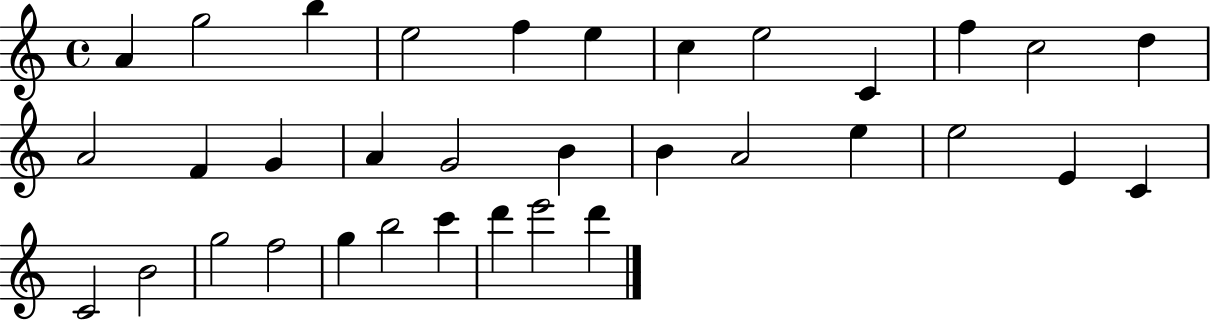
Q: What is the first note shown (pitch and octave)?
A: A4